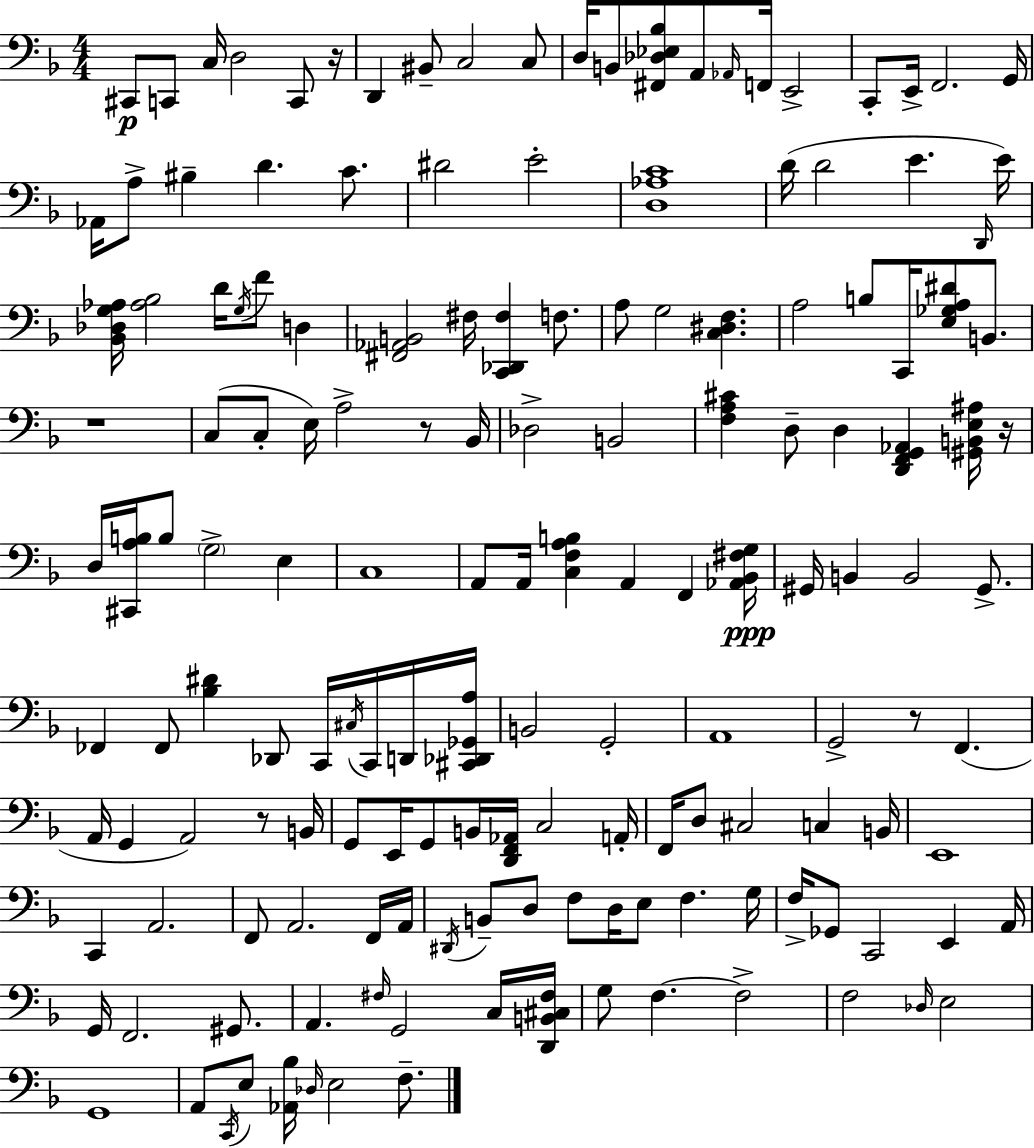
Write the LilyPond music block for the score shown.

{
  \clef bass
  \numericTimeSignature
  \time 4/4
  \key d \minor
  cis,8\p c,8 c16 d2 c,8 r16 | d,4 bis,8-- c2 c8 | d16 b,8 <fis, des ees bes>8 a,8 \grace { aes,16 } f,16 e,2-> | c,8-. e,16-> f,2. g,16 | \break aes,16 a8-> bis4-- d'4. c'8. | dis'2 e'2-. | <d aes c'>1 | d'16( d'2 e'4. \grace { d,16 } e'16) | \break <bes, des g aes>16 <aes bes>2 d'16 \acciaccatura { g16 } f'8 d4 | <fis, aes, b,>2 fis16 <c, des, fis>4 f8. | a8 g2 <c dis f>4. | a2 b8 c,16 <e ges a dis'>8 b,8. | \break r1 | c8( c8-. e16) a2-> r8 bes,16 | des2-> b,2 | <f a cis'>4 d8-- d4 <d, f, g, aes,>4 <gis, b, e ais>16 r16 | \break d16 <cis, a b>16 b8 \parenthesize g2-> e4 | c1 | a,8 a,16 <c f a b>4 a,4 f,4 <aes, bes, fis g>16\ppp | gis,16 b,4 b,2 gis,8.-> | \break fes,4 fes,8 <bes dis'>4 des,8 c,16 \acciaccatura { cis16 } c,16 d,16 <cis, des, ges, a>16 | b,2 g,2-. | a,1 | g,2-> r8 f,4.( | \break a,16 g,4 a,2) r8 b,16 | g,8 e,16 g,8 b,16 <d, f, aes,>16 c2 a,16-. | f,16 d8 cis2 c4 b,16 | e,1 | \break c,4 a,2. | f,8 a,2. f,16 a,16 | \acciaccatura { dis,16 } b,8-- d8 f8 d16 e8 f4. g16 | f16-> ges,8 c,2 e,4 a,16 | \break g,16 f,2. gis,8. | a,4. \grace { fis16 } g,2 c16 <d, b, cis fis>16 | g8 f4.~ f2-> | f2 \grace { des16 } e2 | \break g,1 | a,8 \acciaccatura { c,16 } e8 <aes, bes>16 \grace { des16 } e2 f8.-- | \bar "|."
}